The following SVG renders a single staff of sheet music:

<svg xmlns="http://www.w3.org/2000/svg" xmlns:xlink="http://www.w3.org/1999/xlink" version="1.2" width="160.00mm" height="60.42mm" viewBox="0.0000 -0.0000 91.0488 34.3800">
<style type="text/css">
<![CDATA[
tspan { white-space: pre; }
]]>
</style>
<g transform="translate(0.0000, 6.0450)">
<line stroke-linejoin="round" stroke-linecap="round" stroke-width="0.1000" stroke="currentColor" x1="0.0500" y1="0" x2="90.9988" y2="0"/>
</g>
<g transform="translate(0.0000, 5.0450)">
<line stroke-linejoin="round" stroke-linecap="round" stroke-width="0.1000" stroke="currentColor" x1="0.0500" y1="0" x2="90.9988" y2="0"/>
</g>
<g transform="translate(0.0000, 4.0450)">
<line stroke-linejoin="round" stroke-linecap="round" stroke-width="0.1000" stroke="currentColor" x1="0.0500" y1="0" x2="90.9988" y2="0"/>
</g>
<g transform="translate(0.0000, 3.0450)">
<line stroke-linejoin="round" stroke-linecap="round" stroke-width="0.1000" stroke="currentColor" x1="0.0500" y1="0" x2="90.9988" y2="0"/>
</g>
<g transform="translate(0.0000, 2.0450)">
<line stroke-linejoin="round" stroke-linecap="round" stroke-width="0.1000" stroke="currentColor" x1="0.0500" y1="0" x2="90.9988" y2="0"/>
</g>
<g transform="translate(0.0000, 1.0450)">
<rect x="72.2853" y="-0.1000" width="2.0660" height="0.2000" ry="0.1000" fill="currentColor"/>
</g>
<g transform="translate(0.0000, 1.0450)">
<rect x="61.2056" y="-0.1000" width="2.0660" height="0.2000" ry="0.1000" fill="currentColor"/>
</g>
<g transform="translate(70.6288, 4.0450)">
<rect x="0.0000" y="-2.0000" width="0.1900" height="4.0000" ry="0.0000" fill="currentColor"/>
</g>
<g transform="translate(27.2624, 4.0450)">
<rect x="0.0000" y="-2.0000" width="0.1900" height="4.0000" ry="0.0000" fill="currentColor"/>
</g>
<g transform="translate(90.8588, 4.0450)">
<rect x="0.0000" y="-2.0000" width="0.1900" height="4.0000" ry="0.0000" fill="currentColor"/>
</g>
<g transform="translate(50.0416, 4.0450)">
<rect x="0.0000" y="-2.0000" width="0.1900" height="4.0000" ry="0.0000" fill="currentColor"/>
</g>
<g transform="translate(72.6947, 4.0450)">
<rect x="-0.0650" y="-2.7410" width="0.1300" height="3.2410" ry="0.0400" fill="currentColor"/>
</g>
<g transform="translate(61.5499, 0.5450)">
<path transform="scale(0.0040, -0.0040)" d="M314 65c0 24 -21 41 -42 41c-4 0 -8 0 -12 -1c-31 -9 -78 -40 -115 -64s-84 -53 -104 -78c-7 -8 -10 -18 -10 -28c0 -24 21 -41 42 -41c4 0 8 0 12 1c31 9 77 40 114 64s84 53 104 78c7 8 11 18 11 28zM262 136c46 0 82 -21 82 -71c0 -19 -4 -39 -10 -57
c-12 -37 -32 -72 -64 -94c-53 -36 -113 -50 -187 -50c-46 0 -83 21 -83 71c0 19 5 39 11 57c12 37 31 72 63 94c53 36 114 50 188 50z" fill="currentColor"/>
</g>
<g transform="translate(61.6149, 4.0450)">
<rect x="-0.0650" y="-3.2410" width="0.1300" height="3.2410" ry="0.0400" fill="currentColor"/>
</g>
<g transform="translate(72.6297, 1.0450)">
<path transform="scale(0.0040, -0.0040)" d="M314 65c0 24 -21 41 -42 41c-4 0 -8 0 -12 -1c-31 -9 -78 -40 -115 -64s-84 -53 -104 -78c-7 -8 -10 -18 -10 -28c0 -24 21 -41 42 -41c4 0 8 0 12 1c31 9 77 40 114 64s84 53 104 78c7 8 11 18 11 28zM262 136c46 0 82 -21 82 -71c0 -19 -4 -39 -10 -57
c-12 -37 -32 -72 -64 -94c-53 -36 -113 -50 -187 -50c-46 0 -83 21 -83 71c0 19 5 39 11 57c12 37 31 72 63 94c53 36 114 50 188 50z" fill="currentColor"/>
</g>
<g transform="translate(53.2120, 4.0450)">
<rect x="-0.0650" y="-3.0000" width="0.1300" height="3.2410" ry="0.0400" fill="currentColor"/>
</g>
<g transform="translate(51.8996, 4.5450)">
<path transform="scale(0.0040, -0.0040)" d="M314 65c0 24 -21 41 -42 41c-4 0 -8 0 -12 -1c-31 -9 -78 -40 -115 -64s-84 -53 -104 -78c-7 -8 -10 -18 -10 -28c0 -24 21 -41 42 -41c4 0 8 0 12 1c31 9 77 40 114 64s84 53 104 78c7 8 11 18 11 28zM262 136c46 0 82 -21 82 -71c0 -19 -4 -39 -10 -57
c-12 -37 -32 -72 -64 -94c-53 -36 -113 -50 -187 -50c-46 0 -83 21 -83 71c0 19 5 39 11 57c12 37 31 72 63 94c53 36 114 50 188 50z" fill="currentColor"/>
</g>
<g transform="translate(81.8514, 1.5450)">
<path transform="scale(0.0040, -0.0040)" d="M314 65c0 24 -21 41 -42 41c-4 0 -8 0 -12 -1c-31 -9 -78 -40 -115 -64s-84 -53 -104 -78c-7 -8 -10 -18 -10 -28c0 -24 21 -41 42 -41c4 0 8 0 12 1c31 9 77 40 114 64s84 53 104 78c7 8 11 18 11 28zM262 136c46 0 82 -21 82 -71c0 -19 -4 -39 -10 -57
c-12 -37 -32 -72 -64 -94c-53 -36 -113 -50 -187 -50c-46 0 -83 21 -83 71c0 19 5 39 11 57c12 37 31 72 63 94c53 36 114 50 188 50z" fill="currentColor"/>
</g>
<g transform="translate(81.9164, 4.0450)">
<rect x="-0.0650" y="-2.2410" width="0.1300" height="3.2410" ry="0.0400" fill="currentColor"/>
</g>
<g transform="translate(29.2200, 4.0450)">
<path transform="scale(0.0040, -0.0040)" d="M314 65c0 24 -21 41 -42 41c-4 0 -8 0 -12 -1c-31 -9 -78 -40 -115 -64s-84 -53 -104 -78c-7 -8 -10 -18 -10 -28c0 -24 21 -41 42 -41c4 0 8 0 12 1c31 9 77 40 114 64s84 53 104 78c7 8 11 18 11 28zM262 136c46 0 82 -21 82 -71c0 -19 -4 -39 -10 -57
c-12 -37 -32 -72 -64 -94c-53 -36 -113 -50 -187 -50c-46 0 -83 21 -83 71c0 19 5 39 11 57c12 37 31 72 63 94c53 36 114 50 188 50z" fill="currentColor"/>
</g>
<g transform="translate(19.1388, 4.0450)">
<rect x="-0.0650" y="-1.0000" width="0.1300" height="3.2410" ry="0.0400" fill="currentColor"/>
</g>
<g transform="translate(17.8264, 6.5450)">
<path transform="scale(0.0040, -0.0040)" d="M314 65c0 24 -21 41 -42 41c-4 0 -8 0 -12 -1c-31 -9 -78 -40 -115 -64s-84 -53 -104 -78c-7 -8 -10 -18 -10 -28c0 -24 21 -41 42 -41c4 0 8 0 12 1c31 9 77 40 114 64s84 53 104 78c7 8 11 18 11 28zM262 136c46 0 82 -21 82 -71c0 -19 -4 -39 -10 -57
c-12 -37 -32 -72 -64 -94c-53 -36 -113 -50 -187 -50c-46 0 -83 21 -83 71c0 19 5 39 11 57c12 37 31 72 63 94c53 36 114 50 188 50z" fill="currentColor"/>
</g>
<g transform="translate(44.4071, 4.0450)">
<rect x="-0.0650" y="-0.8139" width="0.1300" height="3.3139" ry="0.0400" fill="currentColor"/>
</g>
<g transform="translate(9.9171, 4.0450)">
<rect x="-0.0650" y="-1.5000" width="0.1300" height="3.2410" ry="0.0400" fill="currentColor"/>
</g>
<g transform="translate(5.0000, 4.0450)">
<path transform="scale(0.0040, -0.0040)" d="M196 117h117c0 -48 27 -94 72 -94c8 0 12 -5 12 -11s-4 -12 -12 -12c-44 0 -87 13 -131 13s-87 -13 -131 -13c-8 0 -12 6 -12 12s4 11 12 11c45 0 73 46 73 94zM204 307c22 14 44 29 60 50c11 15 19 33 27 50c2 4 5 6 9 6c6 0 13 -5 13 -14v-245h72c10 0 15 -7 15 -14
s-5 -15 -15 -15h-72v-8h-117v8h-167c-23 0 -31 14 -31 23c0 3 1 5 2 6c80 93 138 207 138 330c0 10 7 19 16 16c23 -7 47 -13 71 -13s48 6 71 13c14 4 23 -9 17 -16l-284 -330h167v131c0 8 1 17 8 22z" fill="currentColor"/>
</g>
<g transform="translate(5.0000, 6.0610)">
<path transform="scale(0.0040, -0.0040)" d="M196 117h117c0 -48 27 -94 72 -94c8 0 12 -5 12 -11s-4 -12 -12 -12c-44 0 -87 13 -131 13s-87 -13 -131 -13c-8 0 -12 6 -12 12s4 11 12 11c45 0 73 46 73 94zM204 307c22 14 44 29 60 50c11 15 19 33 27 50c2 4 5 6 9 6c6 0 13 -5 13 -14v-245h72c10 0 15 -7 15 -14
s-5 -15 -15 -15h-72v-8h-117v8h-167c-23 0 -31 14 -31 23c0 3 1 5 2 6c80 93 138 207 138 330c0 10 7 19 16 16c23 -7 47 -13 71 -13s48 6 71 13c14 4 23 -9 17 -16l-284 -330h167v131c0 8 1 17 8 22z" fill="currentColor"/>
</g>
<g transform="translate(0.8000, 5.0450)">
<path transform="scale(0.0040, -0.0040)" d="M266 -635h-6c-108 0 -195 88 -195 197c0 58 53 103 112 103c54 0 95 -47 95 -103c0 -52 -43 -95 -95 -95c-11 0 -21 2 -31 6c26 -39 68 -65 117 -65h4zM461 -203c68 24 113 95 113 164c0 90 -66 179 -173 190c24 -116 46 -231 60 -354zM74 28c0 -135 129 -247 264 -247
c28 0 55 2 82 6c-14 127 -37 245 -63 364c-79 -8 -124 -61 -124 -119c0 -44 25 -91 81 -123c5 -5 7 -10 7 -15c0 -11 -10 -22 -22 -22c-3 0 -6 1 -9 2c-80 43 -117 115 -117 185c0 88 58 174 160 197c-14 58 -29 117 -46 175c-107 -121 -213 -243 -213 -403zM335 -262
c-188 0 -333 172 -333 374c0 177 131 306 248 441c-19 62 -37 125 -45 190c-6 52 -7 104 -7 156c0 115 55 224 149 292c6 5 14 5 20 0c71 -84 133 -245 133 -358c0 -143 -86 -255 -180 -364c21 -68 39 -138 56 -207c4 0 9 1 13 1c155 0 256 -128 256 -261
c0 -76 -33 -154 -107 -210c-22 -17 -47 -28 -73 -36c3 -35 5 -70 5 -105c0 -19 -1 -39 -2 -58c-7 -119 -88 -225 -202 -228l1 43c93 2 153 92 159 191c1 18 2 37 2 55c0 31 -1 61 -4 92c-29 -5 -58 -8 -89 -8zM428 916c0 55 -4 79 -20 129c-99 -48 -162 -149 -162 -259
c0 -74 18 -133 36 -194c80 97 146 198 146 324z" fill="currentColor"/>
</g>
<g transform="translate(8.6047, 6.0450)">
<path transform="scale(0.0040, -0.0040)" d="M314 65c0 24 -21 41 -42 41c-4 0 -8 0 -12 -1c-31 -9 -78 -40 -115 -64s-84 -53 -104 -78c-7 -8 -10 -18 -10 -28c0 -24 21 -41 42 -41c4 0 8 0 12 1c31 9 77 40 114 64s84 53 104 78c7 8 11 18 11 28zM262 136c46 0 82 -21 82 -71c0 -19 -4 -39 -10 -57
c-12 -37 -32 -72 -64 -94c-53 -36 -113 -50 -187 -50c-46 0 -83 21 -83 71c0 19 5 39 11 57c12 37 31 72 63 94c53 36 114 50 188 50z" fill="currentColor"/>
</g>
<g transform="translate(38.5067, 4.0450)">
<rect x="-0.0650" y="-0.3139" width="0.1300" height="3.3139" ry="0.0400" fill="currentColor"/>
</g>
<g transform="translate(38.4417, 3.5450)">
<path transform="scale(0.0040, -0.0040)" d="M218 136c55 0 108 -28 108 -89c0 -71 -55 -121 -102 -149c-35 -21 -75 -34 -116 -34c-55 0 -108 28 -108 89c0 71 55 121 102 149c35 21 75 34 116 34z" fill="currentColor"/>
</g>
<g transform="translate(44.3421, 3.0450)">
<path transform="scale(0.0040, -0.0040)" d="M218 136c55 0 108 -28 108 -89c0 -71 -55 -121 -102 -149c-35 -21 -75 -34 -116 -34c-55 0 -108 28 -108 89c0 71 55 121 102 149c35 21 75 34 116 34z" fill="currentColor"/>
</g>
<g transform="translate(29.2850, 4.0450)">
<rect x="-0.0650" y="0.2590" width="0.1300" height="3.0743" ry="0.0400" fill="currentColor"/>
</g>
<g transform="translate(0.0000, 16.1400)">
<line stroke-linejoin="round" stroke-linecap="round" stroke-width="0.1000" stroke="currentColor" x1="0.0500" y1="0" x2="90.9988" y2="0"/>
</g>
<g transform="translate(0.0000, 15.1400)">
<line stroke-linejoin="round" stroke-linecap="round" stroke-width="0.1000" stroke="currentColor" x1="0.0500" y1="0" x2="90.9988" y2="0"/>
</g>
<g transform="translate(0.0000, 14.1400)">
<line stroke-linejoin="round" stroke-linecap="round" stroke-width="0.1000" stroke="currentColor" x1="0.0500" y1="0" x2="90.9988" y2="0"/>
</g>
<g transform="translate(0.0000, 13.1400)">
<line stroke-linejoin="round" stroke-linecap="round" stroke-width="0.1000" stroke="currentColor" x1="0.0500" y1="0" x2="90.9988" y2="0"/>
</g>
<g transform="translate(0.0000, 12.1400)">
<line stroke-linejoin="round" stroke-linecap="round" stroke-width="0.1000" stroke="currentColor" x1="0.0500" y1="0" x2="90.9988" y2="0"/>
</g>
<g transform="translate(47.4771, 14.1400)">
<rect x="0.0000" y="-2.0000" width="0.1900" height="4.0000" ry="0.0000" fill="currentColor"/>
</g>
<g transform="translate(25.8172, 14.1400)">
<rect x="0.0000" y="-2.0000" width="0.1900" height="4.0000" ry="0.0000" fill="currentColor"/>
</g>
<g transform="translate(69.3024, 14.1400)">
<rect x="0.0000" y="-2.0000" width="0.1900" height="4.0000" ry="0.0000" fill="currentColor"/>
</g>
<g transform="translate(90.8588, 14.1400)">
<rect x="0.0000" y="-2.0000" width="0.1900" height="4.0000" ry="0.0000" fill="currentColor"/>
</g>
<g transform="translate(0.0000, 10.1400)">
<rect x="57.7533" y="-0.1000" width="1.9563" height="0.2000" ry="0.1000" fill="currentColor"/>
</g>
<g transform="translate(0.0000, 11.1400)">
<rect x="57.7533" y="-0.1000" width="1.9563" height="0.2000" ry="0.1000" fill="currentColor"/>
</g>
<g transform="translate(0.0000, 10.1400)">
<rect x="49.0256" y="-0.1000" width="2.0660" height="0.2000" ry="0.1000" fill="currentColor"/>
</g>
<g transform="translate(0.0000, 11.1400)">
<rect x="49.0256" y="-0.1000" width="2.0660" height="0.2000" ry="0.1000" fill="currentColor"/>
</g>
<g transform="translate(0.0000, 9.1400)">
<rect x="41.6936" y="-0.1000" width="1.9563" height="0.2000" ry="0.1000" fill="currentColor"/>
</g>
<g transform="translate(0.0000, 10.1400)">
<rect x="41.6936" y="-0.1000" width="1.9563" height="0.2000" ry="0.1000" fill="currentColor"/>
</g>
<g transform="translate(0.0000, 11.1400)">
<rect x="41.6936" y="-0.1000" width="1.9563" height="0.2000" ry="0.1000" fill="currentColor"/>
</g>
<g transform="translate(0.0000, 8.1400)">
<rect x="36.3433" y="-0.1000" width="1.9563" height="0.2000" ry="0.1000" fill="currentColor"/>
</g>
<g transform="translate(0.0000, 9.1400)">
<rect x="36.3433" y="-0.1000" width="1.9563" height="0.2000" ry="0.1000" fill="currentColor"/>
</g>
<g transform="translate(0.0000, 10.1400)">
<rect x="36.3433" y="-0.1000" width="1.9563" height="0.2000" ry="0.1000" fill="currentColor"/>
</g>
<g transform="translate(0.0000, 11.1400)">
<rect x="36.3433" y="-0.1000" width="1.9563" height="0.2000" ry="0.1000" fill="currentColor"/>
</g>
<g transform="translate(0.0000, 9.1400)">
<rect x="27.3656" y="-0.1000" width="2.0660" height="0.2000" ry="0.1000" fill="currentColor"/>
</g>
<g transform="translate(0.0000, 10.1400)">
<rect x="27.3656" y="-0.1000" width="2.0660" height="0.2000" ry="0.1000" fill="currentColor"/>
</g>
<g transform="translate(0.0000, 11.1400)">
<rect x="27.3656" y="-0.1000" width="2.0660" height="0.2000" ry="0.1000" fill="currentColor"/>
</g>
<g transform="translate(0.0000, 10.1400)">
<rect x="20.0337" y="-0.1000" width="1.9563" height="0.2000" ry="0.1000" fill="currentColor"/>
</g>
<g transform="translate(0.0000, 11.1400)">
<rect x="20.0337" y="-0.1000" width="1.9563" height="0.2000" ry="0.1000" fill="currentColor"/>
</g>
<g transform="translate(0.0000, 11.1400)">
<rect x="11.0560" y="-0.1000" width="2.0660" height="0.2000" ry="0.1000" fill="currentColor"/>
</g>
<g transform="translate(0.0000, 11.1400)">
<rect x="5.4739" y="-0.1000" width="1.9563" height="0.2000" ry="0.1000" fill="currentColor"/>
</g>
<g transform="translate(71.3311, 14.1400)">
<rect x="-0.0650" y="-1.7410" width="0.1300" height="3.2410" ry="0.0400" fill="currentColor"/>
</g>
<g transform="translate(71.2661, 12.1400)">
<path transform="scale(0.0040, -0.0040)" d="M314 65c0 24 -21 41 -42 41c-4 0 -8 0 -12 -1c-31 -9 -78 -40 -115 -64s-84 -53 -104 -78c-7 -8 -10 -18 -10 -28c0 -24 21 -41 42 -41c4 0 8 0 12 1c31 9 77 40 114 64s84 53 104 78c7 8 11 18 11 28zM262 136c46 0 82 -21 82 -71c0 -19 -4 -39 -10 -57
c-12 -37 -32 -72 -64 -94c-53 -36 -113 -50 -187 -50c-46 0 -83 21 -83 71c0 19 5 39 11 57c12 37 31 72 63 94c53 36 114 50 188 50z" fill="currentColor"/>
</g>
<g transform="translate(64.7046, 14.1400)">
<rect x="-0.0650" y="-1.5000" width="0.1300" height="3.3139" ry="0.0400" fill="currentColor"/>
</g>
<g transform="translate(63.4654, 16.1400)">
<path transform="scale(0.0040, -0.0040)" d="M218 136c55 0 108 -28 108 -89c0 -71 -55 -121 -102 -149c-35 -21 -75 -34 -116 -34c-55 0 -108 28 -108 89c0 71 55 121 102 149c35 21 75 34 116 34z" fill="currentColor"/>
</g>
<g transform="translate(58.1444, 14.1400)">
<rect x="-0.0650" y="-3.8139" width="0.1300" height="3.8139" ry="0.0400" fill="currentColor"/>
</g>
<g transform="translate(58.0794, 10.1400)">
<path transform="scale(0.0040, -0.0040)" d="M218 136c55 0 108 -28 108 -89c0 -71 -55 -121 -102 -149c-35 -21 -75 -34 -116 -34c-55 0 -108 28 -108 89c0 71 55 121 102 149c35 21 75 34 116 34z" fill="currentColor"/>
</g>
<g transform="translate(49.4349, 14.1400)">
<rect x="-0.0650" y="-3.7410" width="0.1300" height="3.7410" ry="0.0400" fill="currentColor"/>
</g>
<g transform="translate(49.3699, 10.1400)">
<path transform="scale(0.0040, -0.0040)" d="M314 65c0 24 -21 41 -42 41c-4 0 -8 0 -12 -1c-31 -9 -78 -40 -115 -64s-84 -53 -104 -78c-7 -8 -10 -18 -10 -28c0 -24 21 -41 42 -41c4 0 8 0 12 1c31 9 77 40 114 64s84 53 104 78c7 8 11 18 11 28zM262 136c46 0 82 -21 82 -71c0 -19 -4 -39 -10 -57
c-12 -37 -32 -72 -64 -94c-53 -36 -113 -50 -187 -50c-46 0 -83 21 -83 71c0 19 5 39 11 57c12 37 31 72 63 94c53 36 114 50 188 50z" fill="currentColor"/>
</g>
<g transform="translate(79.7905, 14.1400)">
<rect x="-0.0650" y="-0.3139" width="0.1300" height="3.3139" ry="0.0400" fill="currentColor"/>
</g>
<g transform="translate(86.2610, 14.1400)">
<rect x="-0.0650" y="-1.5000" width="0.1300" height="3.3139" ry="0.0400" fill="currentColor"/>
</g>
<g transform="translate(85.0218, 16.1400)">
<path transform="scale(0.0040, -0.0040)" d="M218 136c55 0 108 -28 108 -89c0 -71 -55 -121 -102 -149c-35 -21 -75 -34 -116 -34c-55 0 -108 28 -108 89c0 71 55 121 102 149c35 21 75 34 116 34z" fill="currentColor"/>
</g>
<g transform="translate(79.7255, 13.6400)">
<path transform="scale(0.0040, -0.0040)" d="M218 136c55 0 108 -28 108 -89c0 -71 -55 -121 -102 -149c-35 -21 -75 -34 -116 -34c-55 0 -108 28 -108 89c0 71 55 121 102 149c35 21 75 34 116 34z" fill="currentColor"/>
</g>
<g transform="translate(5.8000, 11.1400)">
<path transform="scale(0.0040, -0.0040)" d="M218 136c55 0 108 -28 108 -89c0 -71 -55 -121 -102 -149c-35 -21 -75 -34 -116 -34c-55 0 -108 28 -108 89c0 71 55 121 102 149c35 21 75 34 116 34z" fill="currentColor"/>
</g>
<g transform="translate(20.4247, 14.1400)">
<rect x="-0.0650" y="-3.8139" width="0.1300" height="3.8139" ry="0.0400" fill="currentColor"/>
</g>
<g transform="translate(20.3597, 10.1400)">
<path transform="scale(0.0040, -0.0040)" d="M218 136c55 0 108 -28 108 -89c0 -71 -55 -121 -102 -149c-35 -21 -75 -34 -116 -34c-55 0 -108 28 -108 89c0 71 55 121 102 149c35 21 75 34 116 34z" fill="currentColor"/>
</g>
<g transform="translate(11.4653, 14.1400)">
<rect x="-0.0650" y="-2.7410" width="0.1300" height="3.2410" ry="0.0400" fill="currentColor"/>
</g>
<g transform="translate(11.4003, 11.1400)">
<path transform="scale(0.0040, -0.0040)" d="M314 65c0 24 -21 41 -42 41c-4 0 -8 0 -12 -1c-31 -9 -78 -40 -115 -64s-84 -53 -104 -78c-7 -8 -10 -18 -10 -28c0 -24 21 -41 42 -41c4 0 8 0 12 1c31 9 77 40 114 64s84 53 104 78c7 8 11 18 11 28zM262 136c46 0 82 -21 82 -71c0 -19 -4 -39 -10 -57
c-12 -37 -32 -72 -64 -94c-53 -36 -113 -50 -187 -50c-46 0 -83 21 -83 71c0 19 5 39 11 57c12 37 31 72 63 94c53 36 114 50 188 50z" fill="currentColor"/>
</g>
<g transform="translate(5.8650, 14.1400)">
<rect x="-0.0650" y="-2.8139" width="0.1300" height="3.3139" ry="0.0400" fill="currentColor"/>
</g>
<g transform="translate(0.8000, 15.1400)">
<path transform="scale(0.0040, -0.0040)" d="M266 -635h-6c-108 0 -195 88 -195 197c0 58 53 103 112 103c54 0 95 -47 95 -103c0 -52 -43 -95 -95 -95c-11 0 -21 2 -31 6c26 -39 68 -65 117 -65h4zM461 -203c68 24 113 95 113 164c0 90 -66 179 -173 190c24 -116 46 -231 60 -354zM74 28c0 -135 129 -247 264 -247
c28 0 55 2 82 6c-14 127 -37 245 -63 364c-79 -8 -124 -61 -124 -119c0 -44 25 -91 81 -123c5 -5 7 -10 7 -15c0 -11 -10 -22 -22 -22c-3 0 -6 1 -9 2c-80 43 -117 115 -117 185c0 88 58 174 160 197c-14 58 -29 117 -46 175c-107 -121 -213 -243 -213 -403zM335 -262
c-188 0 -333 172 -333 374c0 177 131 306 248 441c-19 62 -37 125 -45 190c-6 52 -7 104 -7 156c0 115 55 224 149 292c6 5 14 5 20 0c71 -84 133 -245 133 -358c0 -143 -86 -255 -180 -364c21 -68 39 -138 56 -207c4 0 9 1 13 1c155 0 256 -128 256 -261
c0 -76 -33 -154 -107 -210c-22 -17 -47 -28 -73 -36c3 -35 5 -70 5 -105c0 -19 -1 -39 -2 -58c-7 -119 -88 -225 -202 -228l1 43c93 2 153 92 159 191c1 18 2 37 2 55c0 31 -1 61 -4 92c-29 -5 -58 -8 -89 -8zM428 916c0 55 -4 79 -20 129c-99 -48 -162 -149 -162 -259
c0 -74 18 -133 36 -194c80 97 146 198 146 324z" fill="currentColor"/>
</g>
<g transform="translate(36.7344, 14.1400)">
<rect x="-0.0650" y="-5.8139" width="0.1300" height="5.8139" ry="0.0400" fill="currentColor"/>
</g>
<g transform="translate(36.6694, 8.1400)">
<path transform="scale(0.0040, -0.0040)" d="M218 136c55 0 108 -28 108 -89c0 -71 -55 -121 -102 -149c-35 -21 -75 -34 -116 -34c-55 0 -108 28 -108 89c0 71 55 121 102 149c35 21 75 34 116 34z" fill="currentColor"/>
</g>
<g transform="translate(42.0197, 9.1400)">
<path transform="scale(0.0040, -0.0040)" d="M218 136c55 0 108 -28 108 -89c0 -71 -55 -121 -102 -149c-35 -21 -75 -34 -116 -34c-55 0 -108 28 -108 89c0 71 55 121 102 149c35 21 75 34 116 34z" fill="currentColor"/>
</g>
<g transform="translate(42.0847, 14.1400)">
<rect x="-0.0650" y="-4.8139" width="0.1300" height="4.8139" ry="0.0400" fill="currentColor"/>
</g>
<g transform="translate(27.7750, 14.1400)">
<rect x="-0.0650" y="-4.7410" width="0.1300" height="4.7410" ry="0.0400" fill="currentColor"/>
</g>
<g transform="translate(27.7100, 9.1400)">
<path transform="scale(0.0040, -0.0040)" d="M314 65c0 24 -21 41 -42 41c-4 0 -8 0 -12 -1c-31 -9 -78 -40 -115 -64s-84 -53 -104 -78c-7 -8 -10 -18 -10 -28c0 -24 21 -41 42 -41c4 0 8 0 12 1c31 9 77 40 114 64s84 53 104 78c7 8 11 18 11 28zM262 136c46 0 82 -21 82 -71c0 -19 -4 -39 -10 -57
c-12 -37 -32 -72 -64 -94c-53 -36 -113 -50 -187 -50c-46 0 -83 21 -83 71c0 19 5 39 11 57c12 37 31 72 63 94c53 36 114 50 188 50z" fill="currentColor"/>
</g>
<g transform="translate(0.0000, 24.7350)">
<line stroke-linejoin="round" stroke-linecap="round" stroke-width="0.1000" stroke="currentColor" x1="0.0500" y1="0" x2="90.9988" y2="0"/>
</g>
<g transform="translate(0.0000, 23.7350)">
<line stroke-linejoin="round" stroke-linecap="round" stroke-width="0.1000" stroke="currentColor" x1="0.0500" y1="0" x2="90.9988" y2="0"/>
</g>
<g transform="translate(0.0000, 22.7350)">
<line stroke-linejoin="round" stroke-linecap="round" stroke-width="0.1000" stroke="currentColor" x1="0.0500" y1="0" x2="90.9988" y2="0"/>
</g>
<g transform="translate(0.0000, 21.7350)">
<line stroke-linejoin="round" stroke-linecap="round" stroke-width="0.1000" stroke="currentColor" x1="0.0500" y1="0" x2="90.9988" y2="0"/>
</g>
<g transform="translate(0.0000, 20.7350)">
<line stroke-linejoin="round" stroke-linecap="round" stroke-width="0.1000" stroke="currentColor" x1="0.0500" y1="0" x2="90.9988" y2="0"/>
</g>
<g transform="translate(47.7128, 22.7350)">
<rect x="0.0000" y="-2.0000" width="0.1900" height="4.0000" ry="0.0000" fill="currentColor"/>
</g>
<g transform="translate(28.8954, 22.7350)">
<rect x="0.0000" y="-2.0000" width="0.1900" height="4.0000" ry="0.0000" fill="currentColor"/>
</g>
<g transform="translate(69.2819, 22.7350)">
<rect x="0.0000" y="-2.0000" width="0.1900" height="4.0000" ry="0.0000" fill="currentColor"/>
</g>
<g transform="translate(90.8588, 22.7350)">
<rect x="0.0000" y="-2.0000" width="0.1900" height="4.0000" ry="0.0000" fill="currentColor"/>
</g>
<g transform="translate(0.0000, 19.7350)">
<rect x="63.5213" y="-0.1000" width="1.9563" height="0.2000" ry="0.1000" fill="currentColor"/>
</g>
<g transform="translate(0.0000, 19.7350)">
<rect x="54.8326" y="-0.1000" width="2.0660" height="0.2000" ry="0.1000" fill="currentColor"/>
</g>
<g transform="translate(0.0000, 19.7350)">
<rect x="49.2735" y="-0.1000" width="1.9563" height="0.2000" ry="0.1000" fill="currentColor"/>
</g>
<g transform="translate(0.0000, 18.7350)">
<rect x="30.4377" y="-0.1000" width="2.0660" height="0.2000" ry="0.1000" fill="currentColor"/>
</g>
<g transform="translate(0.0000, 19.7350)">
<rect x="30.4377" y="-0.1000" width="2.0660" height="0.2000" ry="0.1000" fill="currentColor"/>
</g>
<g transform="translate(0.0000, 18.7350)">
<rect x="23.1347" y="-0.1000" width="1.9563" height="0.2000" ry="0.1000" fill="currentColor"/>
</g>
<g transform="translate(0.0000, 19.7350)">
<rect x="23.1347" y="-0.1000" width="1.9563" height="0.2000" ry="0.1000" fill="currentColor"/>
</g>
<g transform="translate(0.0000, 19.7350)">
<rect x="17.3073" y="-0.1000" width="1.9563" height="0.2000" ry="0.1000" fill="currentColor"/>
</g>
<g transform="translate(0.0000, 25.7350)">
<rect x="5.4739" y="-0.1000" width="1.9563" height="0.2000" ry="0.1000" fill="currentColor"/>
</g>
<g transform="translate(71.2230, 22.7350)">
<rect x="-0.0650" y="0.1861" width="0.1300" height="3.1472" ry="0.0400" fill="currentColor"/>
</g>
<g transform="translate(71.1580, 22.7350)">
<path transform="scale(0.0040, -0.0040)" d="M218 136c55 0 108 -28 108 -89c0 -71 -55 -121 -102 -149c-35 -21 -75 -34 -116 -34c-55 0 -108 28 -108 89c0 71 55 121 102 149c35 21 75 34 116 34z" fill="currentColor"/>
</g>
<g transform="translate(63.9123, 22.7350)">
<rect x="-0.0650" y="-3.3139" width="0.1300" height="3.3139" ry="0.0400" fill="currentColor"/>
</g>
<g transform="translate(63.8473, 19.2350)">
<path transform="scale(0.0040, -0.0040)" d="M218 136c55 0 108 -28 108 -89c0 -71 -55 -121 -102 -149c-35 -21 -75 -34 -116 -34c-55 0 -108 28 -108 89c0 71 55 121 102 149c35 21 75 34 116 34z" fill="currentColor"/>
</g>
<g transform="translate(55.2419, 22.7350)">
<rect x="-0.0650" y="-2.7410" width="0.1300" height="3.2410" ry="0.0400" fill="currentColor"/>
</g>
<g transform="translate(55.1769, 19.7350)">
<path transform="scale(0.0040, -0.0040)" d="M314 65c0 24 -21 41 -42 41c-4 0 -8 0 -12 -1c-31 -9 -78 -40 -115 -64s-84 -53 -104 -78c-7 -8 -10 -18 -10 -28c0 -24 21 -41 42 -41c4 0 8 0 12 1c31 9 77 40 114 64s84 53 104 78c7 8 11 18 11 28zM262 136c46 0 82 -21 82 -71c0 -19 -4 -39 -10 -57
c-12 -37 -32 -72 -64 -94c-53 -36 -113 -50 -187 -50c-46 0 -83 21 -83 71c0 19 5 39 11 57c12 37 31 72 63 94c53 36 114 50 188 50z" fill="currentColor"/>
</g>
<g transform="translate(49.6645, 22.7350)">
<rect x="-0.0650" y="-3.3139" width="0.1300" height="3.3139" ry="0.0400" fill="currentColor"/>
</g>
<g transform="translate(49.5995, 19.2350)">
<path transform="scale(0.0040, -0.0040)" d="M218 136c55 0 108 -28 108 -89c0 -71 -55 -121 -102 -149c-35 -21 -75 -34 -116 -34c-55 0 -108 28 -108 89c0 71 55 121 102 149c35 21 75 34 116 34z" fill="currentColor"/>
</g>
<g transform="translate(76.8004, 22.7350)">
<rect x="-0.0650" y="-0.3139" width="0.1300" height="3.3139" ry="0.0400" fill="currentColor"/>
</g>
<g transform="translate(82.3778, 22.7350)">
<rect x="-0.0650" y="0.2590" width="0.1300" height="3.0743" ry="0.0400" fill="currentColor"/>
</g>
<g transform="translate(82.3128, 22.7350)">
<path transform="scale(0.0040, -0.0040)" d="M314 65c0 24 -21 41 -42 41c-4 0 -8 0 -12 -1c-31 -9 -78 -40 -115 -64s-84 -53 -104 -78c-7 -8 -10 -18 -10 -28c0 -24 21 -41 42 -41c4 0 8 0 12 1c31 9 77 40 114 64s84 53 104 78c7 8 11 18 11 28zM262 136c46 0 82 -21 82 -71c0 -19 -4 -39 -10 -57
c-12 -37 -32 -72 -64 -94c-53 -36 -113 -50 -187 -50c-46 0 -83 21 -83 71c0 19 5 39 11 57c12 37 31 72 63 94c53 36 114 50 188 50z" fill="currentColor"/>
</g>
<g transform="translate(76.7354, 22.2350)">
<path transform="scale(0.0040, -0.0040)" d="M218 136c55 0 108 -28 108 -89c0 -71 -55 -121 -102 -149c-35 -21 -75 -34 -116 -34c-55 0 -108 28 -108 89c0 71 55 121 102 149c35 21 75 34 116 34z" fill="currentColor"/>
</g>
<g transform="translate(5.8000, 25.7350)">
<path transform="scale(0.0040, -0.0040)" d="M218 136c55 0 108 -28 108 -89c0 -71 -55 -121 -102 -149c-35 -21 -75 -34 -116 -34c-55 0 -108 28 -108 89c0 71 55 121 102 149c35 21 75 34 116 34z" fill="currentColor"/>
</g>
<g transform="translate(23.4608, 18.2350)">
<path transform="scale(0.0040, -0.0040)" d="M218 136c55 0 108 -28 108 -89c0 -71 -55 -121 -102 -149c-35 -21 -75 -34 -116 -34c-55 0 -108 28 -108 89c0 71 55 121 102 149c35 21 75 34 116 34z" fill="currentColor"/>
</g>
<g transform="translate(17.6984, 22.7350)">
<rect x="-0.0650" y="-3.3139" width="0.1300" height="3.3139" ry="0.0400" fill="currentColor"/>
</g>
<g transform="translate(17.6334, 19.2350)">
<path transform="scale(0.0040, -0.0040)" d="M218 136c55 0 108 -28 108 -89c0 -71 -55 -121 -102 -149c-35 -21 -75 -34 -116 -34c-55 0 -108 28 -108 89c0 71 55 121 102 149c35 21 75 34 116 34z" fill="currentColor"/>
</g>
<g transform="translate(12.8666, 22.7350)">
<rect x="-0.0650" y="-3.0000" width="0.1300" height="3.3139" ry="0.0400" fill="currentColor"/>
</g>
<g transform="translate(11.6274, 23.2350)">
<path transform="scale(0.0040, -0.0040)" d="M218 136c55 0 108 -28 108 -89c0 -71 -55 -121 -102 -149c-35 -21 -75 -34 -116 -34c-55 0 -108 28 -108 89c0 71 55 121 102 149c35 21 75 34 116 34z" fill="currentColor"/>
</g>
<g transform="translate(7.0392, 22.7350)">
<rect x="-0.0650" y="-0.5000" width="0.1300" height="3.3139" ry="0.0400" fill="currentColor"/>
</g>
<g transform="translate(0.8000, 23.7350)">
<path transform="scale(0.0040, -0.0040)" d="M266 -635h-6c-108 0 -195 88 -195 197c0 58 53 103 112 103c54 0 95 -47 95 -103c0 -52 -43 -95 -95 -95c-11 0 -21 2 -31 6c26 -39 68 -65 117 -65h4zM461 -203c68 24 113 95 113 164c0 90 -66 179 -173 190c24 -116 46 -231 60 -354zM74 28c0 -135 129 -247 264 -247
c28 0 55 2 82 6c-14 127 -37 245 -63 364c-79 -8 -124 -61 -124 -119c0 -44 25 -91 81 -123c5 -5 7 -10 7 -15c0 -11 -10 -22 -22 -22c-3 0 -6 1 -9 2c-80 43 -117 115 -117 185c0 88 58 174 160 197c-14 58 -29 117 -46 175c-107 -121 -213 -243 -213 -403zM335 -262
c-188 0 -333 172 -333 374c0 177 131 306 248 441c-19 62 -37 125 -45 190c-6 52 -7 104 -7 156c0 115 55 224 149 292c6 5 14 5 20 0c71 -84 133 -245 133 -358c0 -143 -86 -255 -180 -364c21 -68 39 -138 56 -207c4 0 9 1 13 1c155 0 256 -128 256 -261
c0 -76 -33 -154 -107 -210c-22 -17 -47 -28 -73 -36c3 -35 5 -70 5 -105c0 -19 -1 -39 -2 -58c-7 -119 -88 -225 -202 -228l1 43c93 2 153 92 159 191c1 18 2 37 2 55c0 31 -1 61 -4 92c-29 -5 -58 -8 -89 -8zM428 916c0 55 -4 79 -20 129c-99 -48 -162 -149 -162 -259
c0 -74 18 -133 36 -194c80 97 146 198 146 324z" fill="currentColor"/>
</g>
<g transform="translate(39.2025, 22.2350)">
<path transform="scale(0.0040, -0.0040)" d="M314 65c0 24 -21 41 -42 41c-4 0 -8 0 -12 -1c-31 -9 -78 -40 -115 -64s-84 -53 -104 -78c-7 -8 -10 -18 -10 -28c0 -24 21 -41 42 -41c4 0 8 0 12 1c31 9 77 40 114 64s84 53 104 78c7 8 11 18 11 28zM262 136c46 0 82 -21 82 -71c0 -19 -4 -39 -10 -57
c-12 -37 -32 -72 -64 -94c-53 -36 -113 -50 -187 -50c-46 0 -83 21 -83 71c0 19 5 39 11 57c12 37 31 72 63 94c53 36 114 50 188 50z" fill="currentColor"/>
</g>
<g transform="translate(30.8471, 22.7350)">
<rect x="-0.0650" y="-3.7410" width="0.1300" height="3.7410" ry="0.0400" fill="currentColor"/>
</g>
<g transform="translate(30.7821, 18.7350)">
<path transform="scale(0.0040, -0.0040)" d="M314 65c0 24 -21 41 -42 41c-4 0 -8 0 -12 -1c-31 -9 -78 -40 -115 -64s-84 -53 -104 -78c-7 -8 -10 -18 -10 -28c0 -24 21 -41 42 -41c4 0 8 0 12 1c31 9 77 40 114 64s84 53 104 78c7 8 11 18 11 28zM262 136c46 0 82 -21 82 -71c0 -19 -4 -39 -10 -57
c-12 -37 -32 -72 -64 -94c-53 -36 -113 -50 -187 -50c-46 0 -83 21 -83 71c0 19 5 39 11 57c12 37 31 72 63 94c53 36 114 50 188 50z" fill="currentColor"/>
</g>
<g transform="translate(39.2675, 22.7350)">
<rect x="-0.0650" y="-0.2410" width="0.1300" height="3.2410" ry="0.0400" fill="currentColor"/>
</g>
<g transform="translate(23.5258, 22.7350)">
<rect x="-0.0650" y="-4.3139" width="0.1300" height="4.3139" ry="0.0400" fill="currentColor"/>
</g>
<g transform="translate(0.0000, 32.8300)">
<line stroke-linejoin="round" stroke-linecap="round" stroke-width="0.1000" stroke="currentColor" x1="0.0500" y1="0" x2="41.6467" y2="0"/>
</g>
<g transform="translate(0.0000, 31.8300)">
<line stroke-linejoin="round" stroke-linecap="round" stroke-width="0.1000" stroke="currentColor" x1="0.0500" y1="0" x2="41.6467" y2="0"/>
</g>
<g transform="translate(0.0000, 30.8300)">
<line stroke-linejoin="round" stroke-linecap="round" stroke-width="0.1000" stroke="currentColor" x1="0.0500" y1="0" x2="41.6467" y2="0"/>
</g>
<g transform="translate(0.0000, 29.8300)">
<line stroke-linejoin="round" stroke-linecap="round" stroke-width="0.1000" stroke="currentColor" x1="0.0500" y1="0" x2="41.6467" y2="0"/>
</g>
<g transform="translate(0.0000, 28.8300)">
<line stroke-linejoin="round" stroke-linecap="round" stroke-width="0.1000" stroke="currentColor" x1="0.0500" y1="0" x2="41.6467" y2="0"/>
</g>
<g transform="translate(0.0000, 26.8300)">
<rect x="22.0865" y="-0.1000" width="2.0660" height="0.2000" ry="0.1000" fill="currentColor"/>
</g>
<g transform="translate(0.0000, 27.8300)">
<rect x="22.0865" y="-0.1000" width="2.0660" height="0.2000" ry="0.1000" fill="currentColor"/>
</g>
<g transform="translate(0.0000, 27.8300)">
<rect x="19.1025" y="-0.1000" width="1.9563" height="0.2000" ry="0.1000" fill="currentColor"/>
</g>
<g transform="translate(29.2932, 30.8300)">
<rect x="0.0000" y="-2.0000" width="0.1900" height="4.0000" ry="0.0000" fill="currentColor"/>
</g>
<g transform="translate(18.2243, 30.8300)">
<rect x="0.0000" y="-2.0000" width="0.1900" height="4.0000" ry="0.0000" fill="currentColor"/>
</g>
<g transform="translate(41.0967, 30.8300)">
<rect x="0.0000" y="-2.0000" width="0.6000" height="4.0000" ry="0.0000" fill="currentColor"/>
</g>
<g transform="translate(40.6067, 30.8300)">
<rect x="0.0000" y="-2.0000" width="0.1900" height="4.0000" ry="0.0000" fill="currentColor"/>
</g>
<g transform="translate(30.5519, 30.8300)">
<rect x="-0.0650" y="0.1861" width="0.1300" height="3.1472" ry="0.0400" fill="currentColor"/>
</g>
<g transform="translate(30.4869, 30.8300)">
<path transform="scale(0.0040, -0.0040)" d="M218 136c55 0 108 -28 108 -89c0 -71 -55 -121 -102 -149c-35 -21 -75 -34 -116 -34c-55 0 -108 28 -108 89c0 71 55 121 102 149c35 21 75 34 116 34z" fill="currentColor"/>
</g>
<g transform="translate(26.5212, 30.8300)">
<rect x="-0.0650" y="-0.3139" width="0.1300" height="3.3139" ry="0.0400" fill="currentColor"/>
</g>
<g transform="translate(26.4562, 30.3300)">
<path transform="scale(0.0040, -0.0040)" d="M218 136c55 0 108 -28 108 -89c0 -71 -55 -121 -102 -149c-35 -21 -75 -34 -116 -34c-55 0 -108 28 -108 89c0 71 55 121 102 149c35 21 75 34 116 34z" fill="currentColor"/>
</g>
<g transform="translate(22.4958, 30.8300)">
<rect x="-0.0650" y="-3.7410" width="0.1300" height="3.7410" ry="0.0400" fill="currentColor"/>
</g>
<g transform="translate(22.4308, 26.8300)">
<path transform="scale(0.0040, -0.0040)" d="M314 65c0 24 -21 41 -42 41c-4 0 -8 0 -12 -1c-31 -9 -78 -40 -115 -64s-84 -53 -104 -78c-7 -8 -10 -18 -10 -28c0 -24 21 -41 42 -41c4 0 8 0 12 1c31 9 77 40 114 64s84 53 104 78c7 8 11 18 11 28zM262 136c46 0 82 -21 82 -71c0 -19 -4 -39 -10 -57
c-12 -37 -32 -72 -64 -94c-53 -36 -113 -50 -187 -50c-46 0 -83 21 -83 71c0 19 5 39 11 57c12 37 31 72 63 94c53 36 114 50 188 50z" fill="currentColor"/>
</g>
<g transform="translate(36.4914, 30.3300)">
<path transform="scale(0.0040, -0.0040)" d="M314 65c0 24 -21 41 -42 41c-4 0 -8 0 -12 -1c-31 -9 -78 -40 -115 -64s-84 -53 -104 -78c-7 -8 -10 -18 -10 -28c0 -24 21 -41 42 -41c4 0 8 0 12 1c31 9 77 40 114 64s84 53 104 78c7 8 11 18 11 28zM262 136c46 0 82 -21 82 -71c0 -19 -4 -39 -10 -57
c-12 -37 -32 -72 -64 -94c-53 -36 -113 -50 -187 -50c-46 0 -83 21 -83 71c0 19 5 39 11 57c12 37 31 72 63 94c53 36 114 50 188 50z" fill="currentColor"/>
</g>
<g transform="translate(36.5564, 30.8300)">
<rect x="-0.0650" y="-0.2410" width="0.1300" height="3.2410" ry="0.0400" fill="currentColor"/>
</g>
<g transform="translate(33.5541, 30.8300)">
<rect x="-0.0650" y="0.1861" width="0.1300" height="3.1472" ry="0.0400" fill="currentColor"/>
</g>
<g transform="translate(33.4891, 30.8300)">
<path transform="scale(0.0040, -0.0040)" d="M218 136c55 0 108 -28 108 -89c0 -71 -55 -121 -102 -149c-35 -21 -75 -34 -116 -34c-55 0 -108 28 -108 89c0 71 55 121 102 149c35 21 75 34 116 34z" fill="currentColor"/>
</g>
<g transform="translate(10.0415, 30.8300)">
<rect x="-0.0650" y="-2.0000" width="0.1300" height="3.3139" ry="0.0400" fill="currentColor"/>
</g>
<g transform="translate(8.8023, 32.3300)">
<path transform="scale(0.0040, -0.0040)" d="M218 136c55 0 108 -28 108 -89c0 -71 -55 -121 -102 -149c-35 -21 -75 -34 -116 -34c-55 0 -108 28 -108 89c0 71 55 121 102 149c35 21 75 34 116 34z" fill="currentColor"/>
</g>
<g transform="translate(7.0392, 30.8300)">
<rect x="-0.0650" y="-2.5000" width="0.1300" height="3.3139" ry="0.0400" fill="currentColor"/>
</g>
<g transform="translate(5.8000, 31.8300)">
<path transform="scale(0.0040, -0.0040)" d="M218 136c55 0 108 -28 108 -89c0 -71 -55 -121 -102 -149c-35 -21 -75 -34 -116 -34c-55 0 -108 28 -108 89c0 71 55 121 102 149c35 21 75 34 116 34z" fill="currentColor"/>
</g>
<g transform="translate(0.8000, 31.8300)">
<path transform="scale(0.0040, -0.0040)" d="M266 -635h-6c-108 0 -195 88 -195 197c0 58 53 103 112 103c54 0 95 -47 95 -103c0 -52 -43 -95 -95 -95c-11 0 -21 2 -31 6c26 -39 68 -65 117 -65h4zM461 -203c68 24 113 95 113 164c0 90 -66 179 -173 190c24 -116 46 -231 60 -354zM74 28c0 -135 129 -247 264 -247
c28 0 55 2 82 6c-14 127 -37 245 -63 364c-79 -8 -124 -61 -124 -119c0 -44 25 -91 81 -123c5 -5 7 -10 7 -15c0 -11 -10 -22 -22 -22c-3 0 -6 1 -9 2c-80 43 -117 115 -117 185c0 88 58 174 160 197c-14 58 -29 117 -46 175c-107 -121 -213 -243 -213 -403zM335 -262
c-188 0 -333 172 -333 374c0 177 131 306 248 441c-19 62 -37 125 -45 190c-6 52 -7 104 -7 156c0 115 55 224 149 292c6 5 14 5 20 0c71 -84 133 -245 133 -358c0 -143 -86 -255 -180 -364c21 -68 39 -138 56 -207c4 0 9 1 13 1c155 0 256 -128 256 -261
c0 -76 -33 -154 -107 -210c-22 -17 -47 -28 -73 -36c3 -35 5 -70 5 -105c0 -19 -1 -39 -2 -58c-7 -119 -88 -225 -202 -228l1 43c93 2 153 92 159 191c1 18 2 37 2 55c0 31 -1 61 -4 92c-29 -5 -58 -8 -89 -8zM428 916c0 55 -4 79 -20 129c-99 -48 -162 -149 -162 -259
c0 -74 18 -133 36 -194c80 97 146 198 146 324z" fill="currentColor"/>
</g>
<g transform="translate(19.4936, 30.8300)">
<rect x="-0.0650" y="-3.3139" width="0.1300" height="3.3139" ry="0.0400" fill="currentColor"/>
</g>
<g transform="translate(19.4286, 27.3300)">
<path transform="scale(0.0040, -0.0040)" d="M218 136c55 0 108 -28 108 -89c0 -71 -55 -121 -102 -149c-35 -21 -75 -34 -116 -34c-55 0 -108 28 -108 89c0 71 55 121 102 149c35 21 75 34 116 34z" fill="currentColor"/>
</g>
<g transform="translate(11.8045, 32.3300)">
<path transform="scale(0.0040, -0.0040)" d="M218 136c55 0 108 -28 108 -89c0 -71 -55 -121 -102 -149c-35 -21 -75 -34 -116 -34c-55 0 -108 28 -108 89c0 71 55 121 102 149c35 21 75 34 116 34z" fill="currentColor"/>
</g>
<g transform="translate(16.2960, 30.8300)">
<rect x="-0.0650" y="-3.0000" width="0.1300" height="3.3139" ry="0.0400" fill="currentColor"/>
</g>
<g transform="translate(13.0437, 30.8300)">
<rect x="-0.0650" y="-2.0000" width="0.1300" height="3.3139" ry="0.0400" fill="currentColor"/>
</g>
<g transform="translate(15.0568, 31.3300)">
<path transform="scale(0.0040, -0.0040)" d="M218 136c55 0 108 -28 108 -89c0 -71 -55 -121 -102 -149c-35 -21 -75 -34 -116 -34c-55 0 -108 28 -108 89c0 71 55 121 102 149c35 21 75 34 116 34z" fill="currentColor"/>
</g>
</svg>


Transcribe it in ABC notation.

X:1
T:
M:4/4
L:1/8
K:C
E4 D4 | B4 c2 d2 | A4 b4 | a4 g4 |
a2 a4 c'2 | e'4 g'2 e'2 | c'4 c'2 E2 | f4 c2 E2 |
C2 A2 b2 d'2 | c'4 c4 | b2 a4 b2 | B2 c2 B4 |
G2 F2 F2 A2 | b2 c'4 c2 | B2 B2 c4 |]